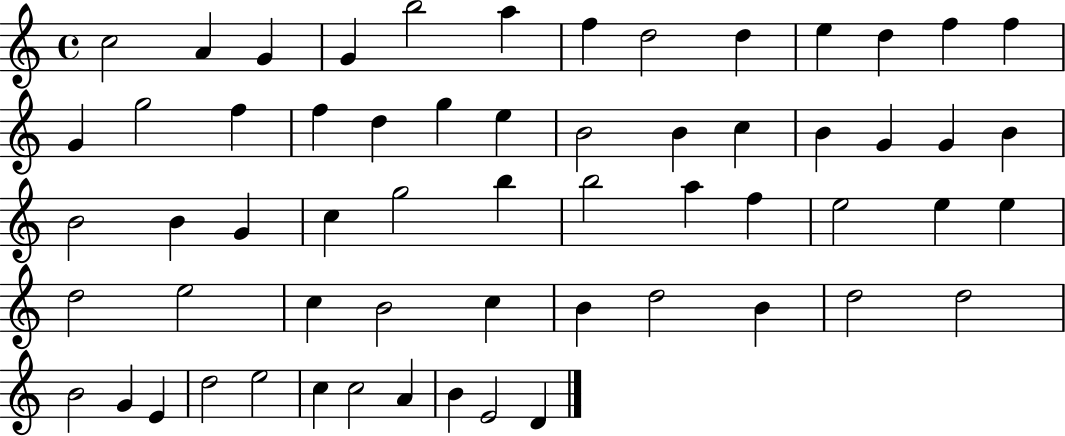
{
  \clef treble
  \time 4/4
  \defaultTimeSignature
  \key c \major
  c''2 a'4 g'4 | g'4 b''2 a''4 | f''4 d''2 d''4 | e''4 d''4 f''4 f''4 | \break g'4 g''2 f''4 | f''4 d''4 g''4 e''4 | b'2 b'4 c''4 | b'4 g'4 g'4 b'4 | \break b'2 b'4 g'4 | c''4 g''2 b''4 | b''2 a''4 f''4 | e''2 e''4 e''4 | \break d''2 e''2 | c''4 b'2 c''4 | b'4 d''2 b'4 | d''2 d''2 | \break b'2 g'4 e'4 | d''2 e''2 | c''4 c''2 a'4 | b'4 e'2 d'4 | \break \bar "|."
}